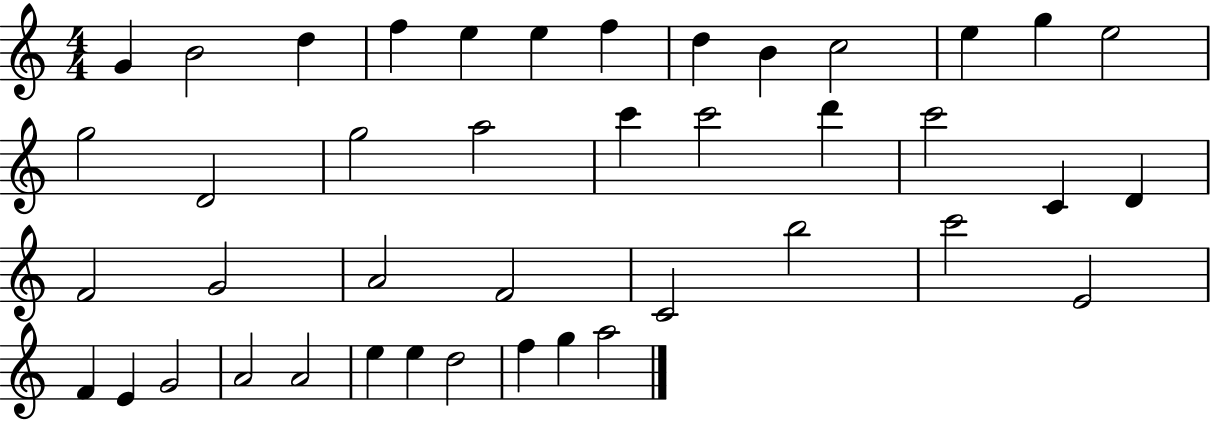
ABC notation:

X:1
T:
M:4/4
L:1/8
K:C
G2 B4 d2 | f2 e2 e2 f2 | d2 B2 c4 | e2 g2 e4 |
g4 D4 | g4 a4 | c'2 c'4 d'2 | c'4 C2 D2 |
F4 G4 | A4 F4 | C4 b4 | c'4 E4 |
F2 E2 G4 | A4 A4 | e2 e2 d4 | f2 g2 a4 |]